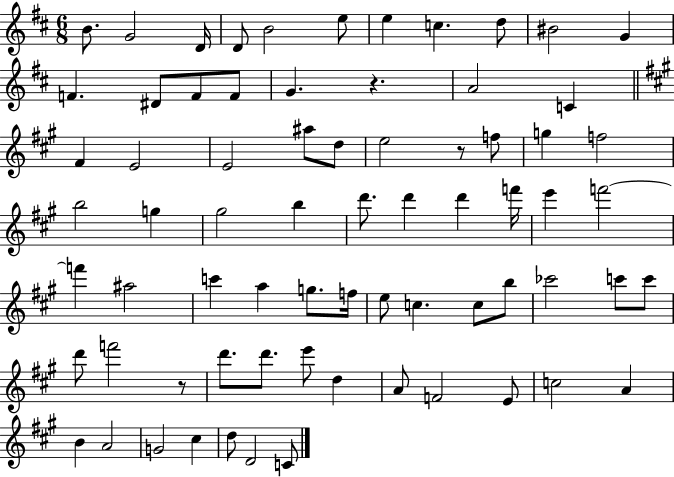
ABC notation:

X:1
T:
M:6/8
L:1/8
K:D
B3/2 G4 D/2 | D B4 e | e2 =c3 d | ^B4 G2 |
=F3 ^D =F =F | G3 z3 | A4 =C2 ||
K:A
F2 E4 | E4 ^a d | e4 z =f | =g2 =f4 |
b4 =g2 | g4 b2 | d'3/2 d'2 d'2 =f'/2 | e'2 =f'4- |
=f'2 ^a4 | =c'2 a2 =g3/2 =f/2 | e =c3 =c b | _c'4 =c' =c' |
d' =f'4 z | d'3/2 d'3/2 e' d2 | A =F4 E | =c4 A2 |
B2 A4 | =G4 c2 | d D4 =C |]